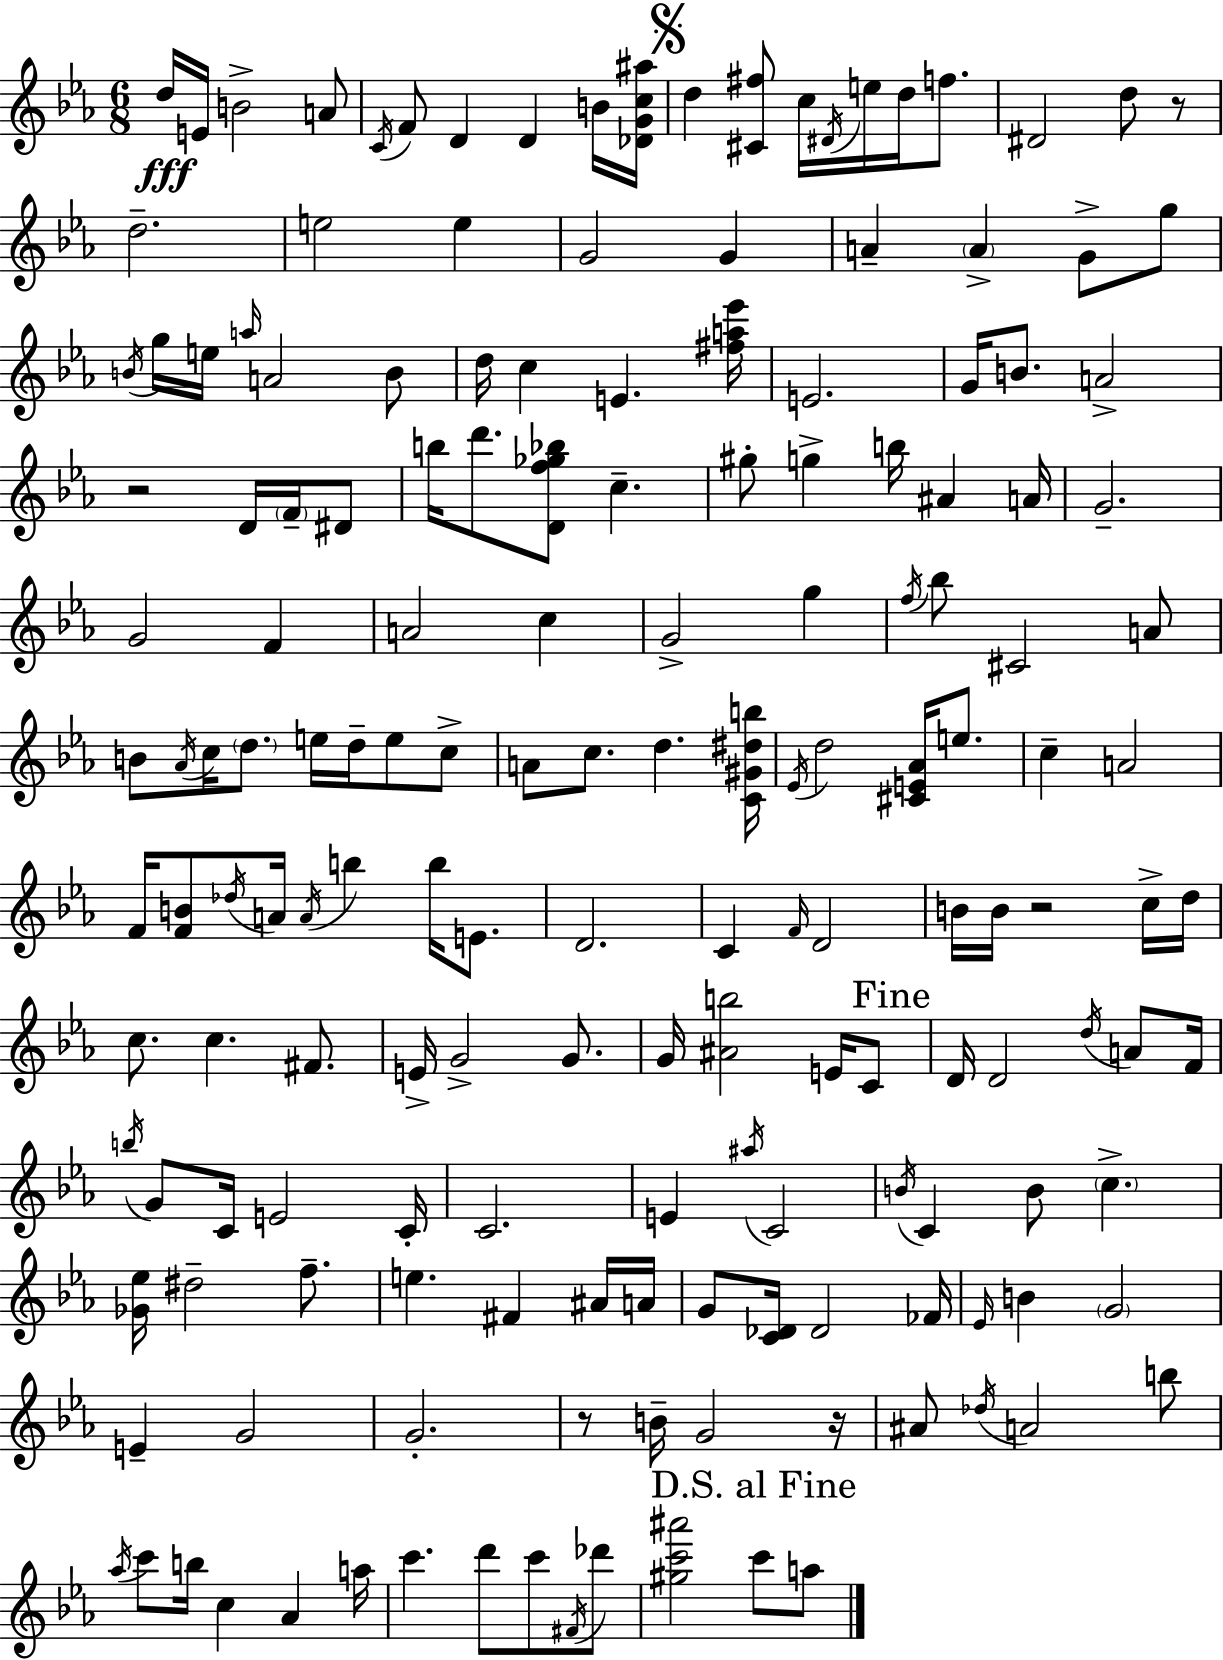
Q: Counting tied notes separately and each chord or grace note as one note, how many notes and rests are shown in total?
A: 169